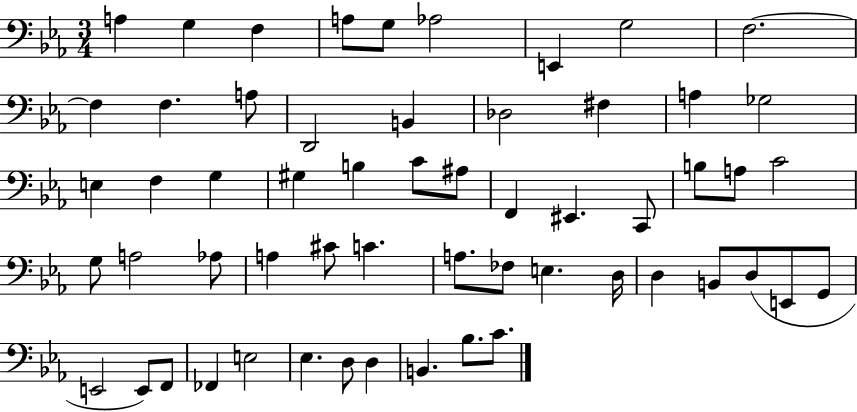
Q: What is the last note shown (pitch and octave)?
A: C4